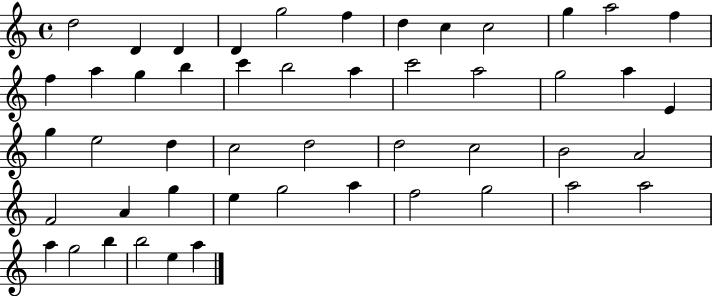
D5/h D4/q D4/q D4/q G5/h F5/q D5/q C5/q C5/h G5/q A5/h F5/q F5/q A5/q G5/q B5/q C6/q B5/h A5/q C6/h A5/h G5/h A5/q E4/q G5/q E5/h D5/q C5/h D5/h D5/h C5/h B4/h A4/h F4/h A4/q G5/q E5/q G5/h A5/q F5/h G5/h A5/h A5/h A5/q G5/h B5/q B5/h E5/q A5/q